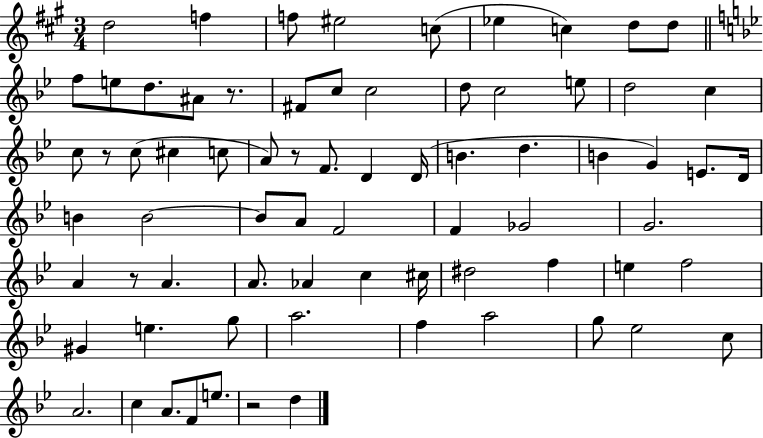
{
  \clef treble
  \numericTimeSignature
  \time 3/4
  \key a \major
  d''2 f''4 | f''8 eis''2 c''8( | ees''4 c''4) d''8 d''8 | \bar "||" \break \key bes \major f''8 e''8 d''8. ais'8 r8. | fis'8 c''8 c''2 | d''8 c''2 e''8 | d''2 c''4 | \break c''8 r8 c''8( cis''4 c''8 | a'8) r8 f'8. d'4 d'16( | b'4. d''4. | b'4 g'4) e'8. d'16 | \break b'4 b'2~ | b'8 a'8 f'2 | f'4 ges'2 | g'2. | \break a'4 r8 a'4. | a'8. aes'4 c''4 cis''16 | dis''2 f''4 | e''4 f''2 | \break gis'4 e''4. g''8 | a''2. | f''4 a''2 | g''8 ees''2 c''8 | \break a'2. | c''4 a'8. f'8 e''8. | r2 d''4 | \bar "|."
}